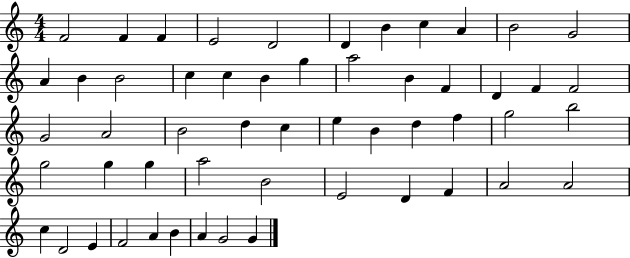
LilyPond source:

{
  \clef treble
  \numericTimeSignature
  \time 4/4
  \key c \major
  f'2 f'4 f'4 | e'2 d'2 | d'4 b'4 c''4 a'4 | b'2 g'2 | \break a'4 b'4 b'2 | c''4 c''4 b'4 g''4 | a''2 b'4 f'4 | d'4 f'4 f'2 | \break g'2 a'2 | b'2 d''4 c''4 | e''4 b'4 d''4 f''4 | g''2 b''2 | \break g''2 g''4 g''4 | a''2 b'2 | e'2 d'4 f'4 | a'2 a'2 | \break c''4 d'2 e'4 | f'2 a'4 b'4 | a'4 g'2 g'4 | \bar "|."
}